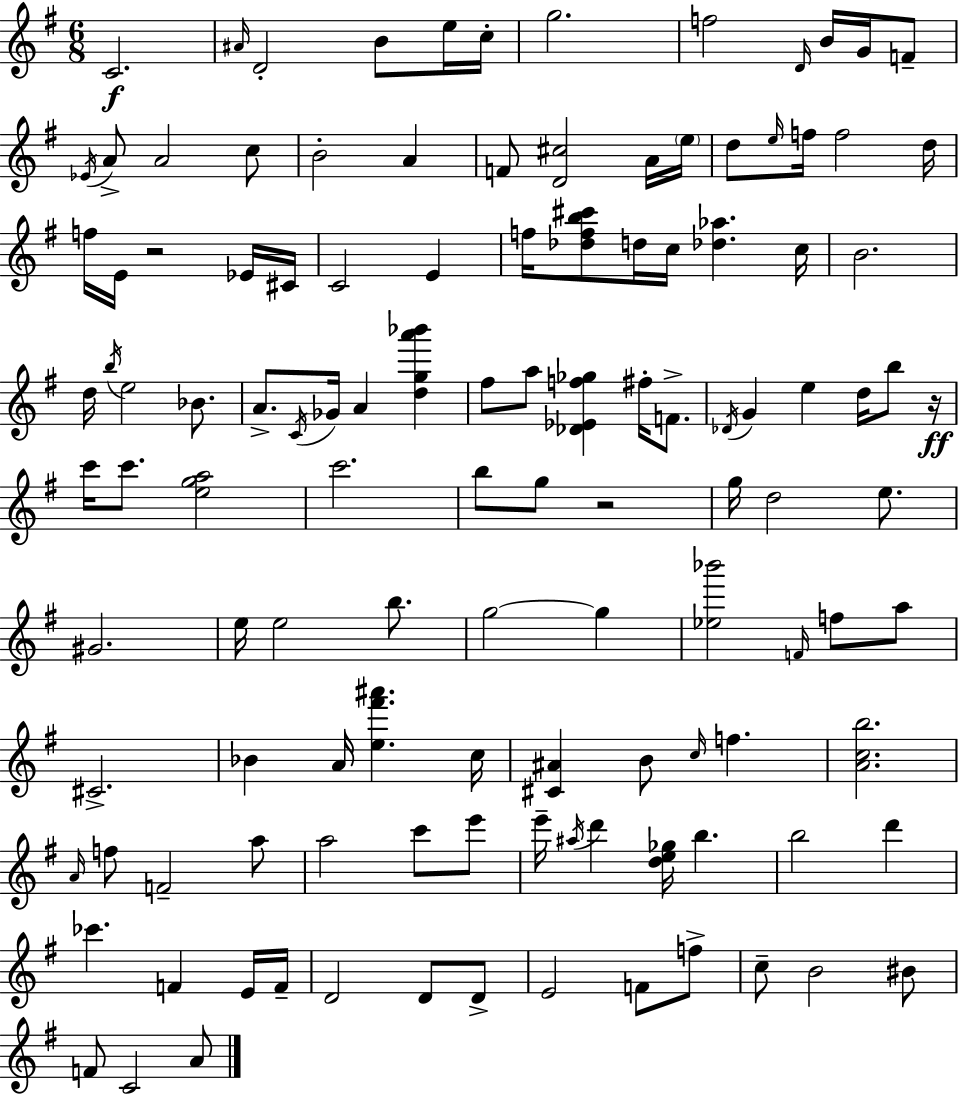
C4/h. {A#4/s} D4/h B4/e E5/s C5/s G5/h. F5/h {D4/s} B4/s G4/s F4/e {Eb4/s} A4/e A4/h C5/e B4/h A4/q F4/e [D4,C#5]/h A4/s E5/s D5/e {E5/s} F5/s F5/h D5/s F5/s E4/s R/h Eb4/s C#4/s C4/h E4/q F5/s [Db5,F5,B5,C#6]/e D5/s C5/s [Db5,Ab5]/q. C5/s B4/h. D5/s {B5/s} E5/h Bb4/e. A4/e. {C4/s} Gb4/s A4/q [D5,G5,A6,Bb6]/q F#5/e A5/e [Db4,Eb4,F5,Gb5]/q F#5/s F4/e. {Db4/s} G4/q E5/q D5/s B5/e R/s C6/s C6/e. [E5,G5,A5]/h C6/h. B5/e G5/e R/h G5/s D5/h E5/e. G#4/h. E5/s E5/h B5/e. G5/h G5/q [Eb5,Bb6]/h {F4/s} F5/e A5/e C#4/h. Bb4/q A4/s [E5,F#6,A#6]/q. C5/s [C#4,A#4]/q B4/e {C5/s} F5/q. [A4,C5,B5]/h. {A4/s} F5/e F4/h A5/e A5/h C6/e E6/e E6/s {A#5/s} D6/q [D5,E5,Gb5]/s B5/q. B5/h D6/q Cb6/q. F4/q E4/s F4/s D4/h D4/e D4/e E4/h F4/e F5/e C5/e B4/h B#4/e F4/e C4/h A4/e